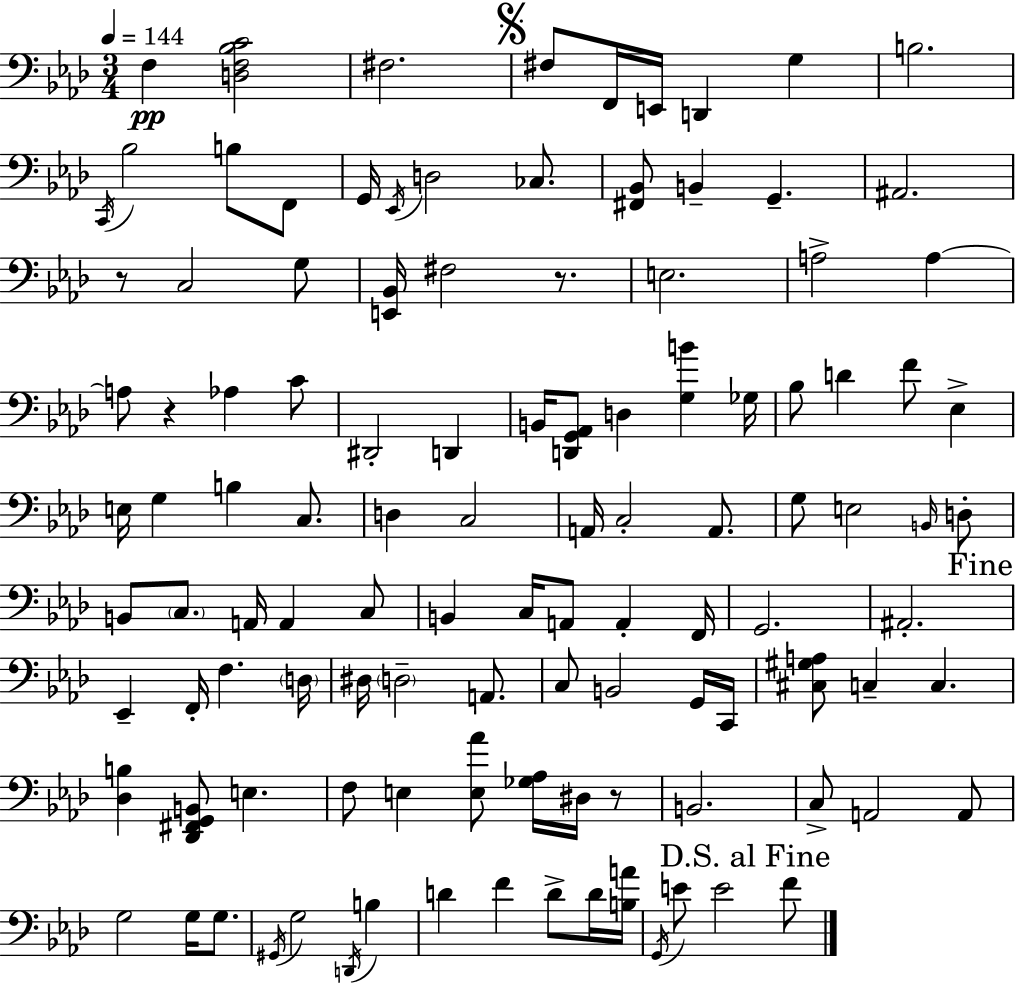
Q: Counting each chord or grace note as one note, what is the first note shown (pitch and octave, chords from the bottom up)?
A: F3